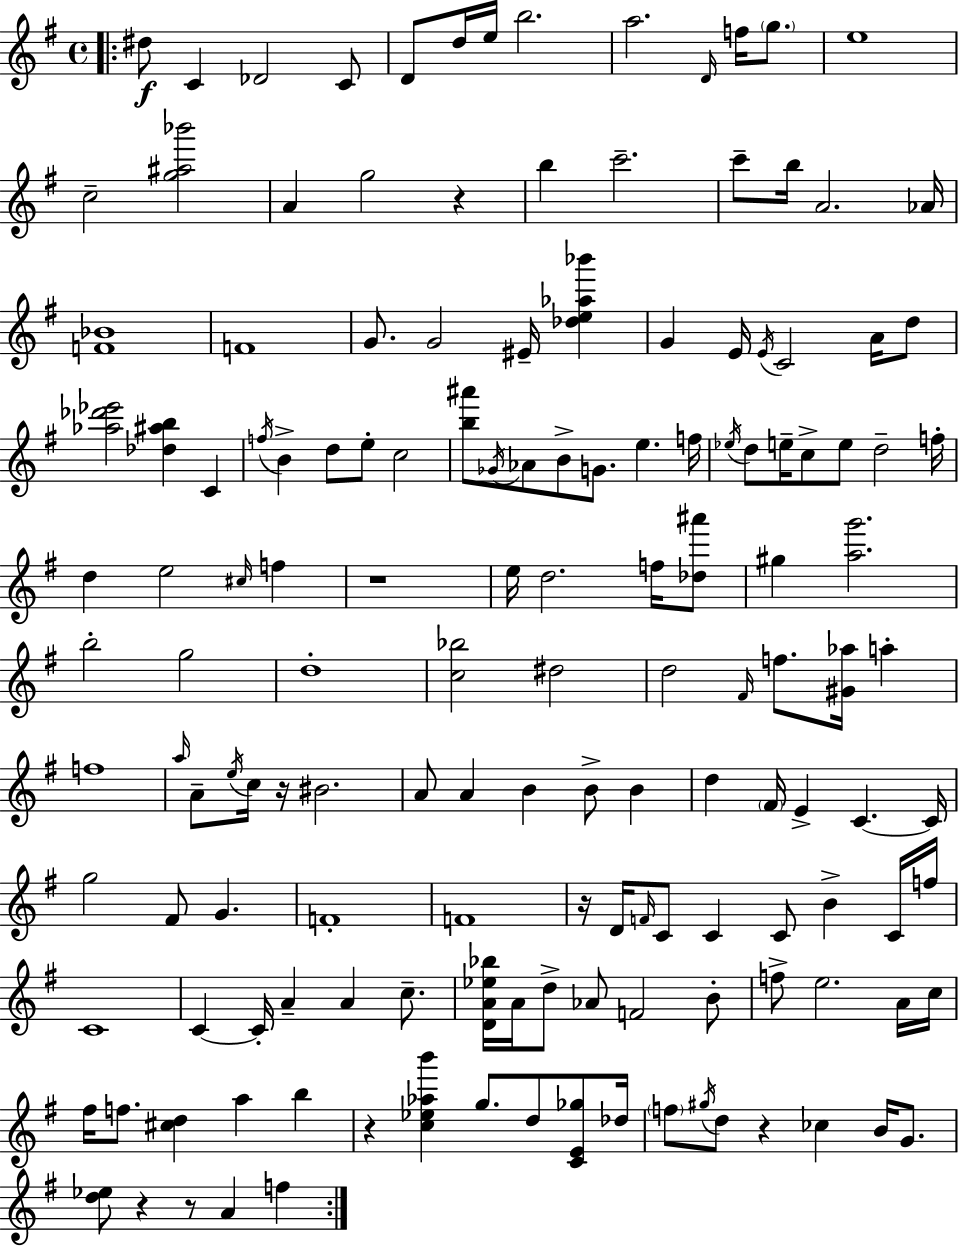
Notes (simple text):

D#5/e C4/q Db4/h C4/e D4/e D5/s E5/s B5/h. A5/h. {D4/s} F5/s G5/e. E5/w C5/h [G5,A#5,Bb6]/h A4/q G5/h R/q B5/q C6/h. C6/e B5/s A4/h. Ab4/s [F4,Bb4]/w F4/w G4/e. G4/h E#4/s [Db5,E5,Ab5,Bb6]/q G4/q E4/s {E4/s} C4/h A4/s D5/e [Ab5,Db6,Eb6]/h [Db5,A#5,B5]/q C4/q {F5/s} B4/q D5/e E5/e C5/h [B5,A#6]/e {Gb4/s} Ab4/e B4/e G4/e. E5/q. F5/s {Eb5/s} D5/e E5/s C5/e E5/e D5/h F5/s D5/q E5/h {C#5/s} F5/q R/w E5/s D5/h. F5/s [Db5,A#6]/e G#5/q [A5,G6]/h. B5/h G5/h D5/w [C5,Bb5]/h D#5/h D5/h {F#4/s} F5/e. [G#4,Ab5]/s A5/q F5/w {A5/s} A4/e {E5/s} C5/s R/s B#4/h. A4/e A4/q B4/q B4/e B4/q D5/q F#4/s E4/q C4/q. C4/s G5/h F#4/e G4/q. F4/w F4/w R/s D4/s {F4/s} C4/e C4/q C4/e B4/q C4/s F5/s C4/w C4/q C4/s A4/q A4/q C5/e. [D4,A4,Eb5,Bb5]/s A4/s D5/e Ab4/e F4/h B4/e F5/e E5/h. A4/s C5/s F#5/s F5/e. [C#5,D5]/q A5/q B5/q R/q [C5,Eb5,Ab5,B6]/q G5/e. D5/e [C4,E4,Gb5]/e Db5/s F5/e {G#5/s} D5/e R/q Cb5/q B4/s G4/e. [D5,Eb5]/e R/q R/e A4/q F5/q